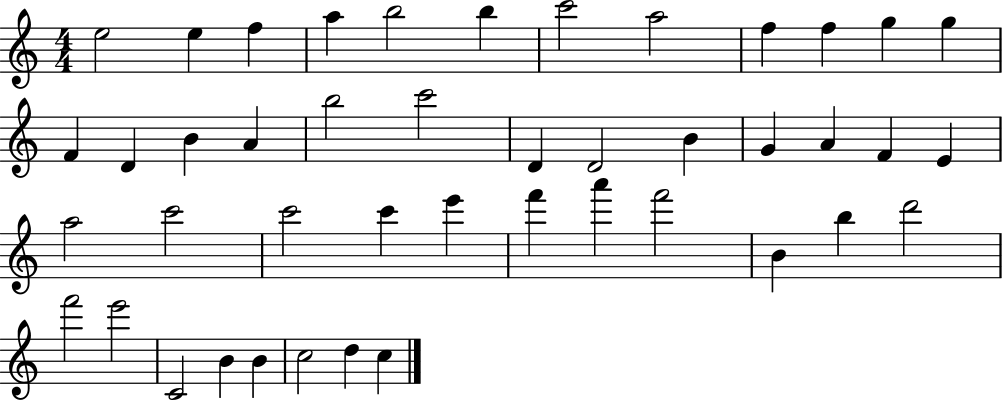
{
  \clef treble
  \numericTimeSignature
  \time 4/4
  \key c \major
  e''2 e''4 f''4 | a''4 b''2 b''4 | c'''2 a''2 | f''4 f''4 g''4 g''4 | \break f'4 d'4 b'4 a'4 | b''2 c'''2 | d'4 d'2 b'4 | g'4 a'4 f'4 e'4 | \break a''2 c'''2 | c'''2 c'''4 e'''4 | f'''4 a'''4 f'''2 | b'4 b''4 d'''2 | \break f'''2 e'''2 | c'2 b'4 b'4 | c''2 d''4 c''4 | \bar "|."
}